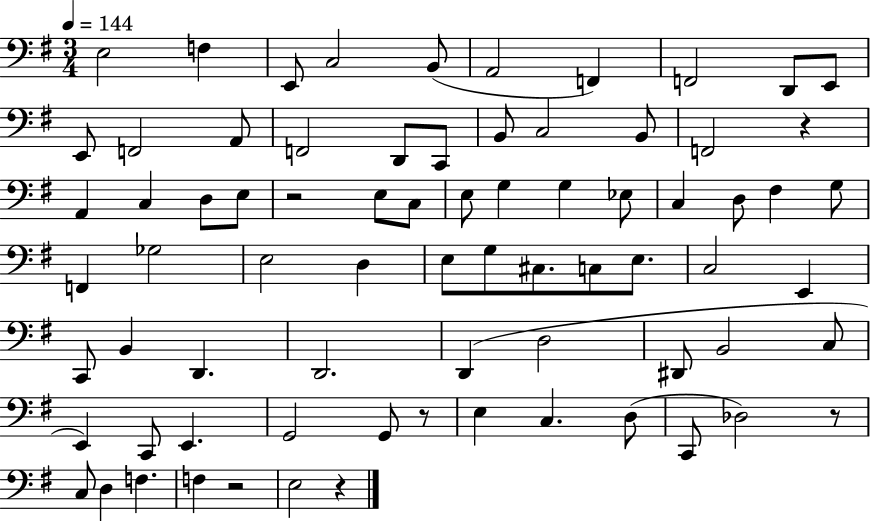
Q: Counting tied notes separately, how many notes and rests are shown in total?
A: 75